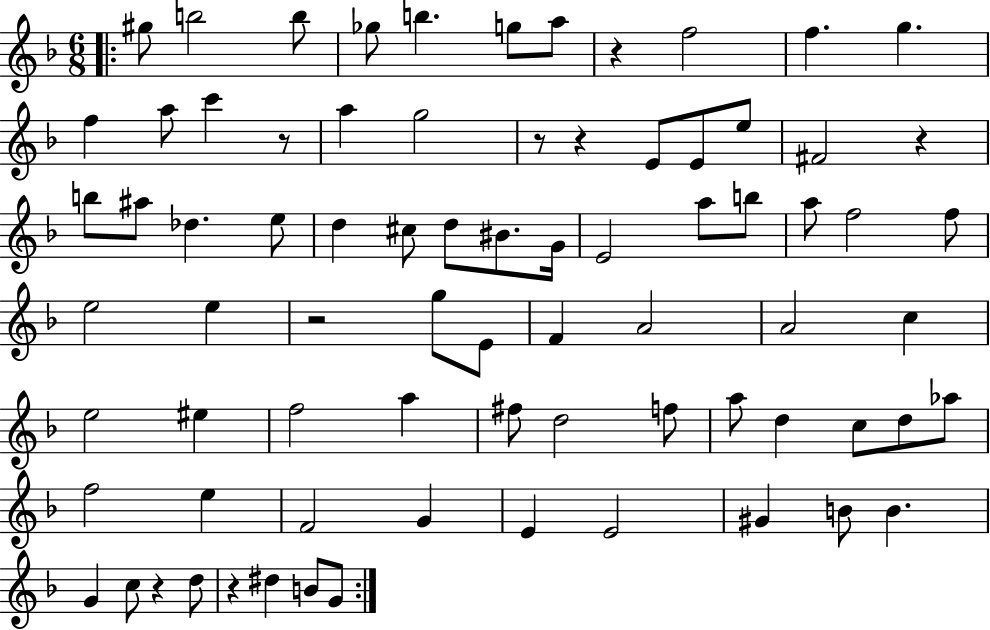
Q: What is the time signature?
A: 6/8